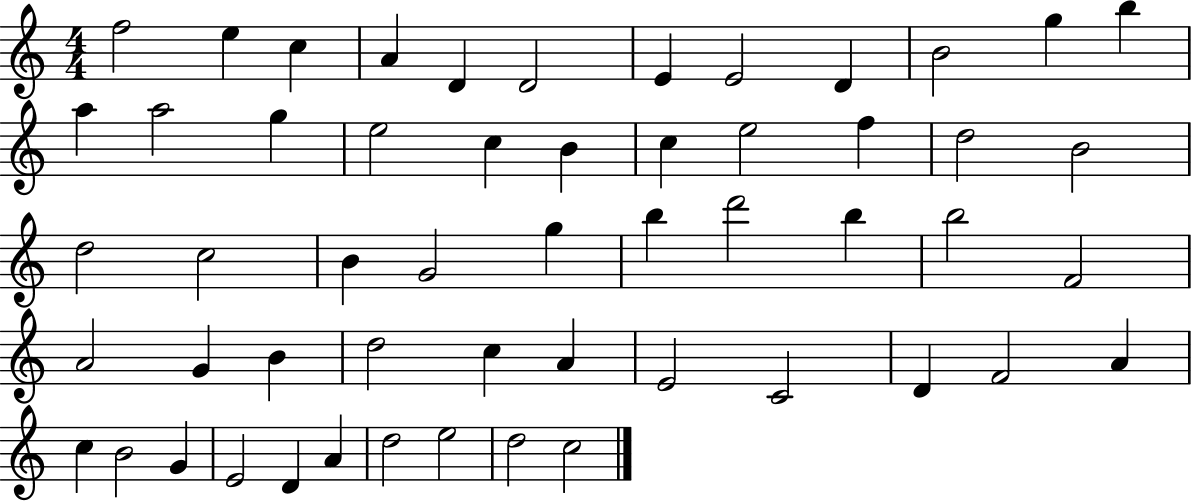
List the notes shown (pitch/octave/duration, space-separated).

F5/h E5/q C5/q A4/q D4/q D4/h E4/q E4/h D4/q B4/h G5/q B5/q A5/q A5/h G5/q E5/h C5/q B4/q C5/q E5/h F5/q D5/h B4/h D5/h C5/h B4/q G4/h G5/q B5/q D6/h B5/q B5/h F4/h A4/h G4/q B4/q D5/h C5/q A4/q E4/h C4/h D4/q F4/h A4/q C5/q B4/h G4/q E4/h D4/q A4/q D5/h E5/h D5/h C5/h